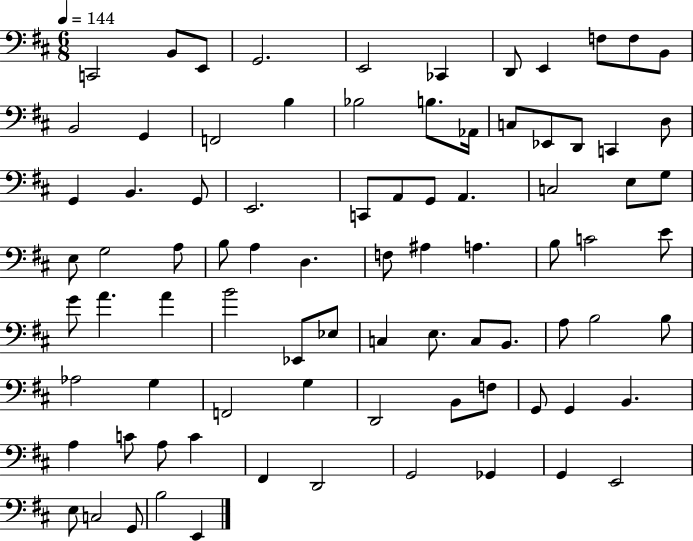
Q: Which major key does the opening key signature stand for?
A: D major